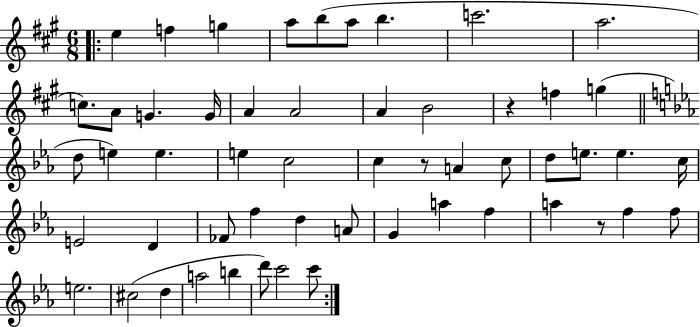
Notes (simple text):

E5/q F5/q G5/q A5/e B5/e A5/e B5/q. C6/h. A5/h. C5/e. A4/e G4/q. G4/s A4/q A4/h A4/q B4/h R/q F5/q G5/q D5/e E5/q E5/q. E5/q C5/h C5/q R/e A4/q C5/e D5/e E5/e. E5/q. C5/s E4/h D4/q Fb4/e F5/q D5/q A4/e G4/q A5/q F5/q A5/q R/e F5/q F5/e E5/h. C#5/h D5/q A5/h B5/q D6/e C6/h C6/e